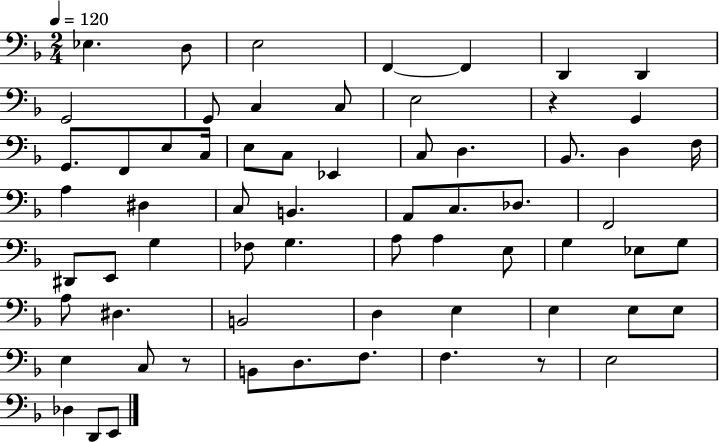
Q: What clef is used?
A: bass